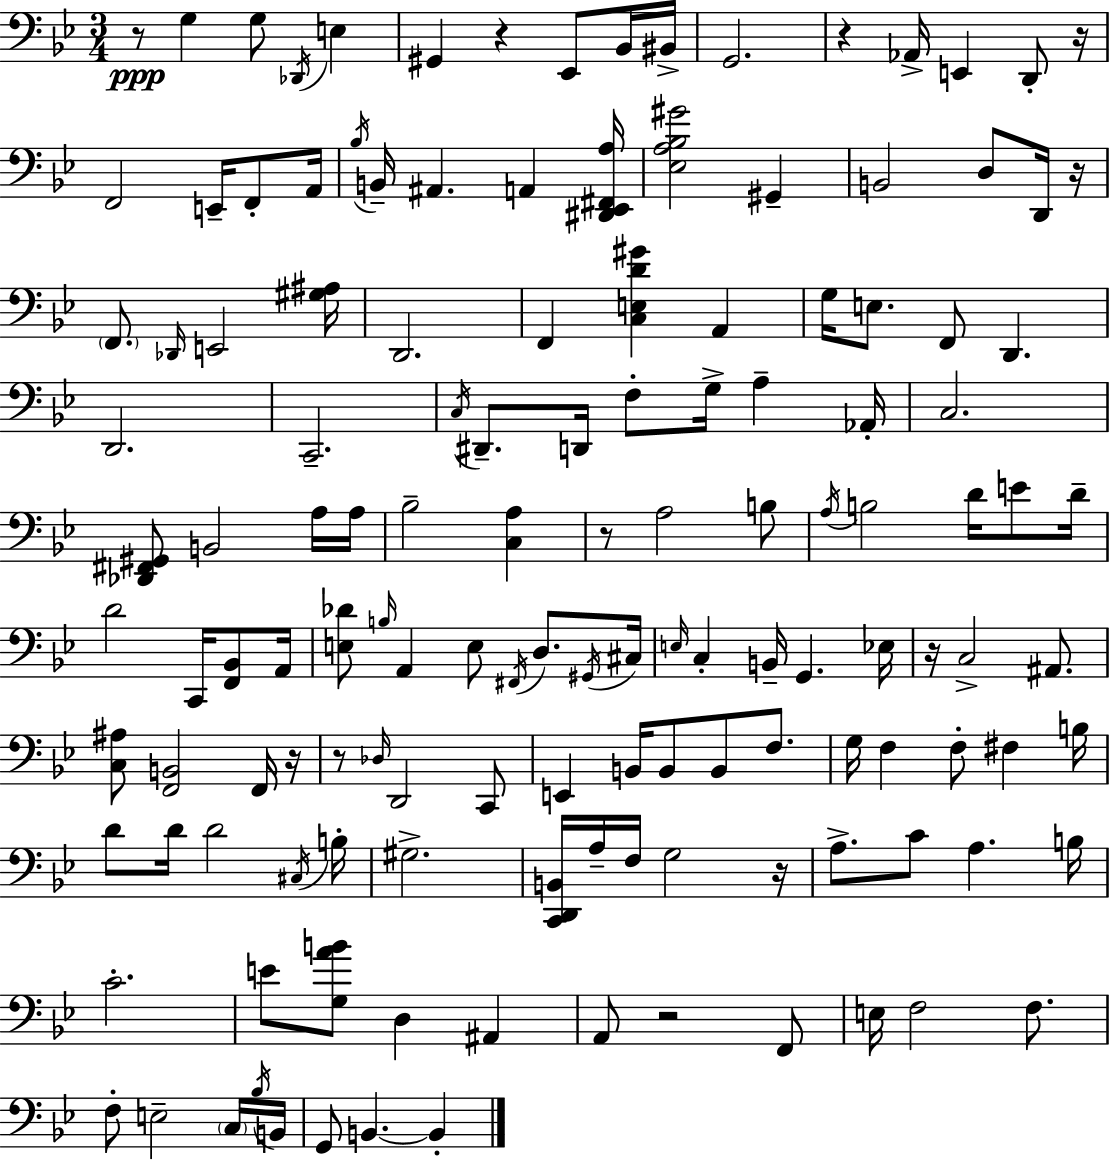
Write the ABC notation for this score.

X:1
T:
M:3/4
L:1/8
K:Bb clef=bass
!ppp!z G,2 G, {/_D,,/2} =E,2 | ^G,,2 z2 E,, B,,/2 !accent!^B,,/2 | G,,6 | z2 !accent!_A,,/2 =E,,2 .D,, z/2 |
F,,4 !tenuto!=E,,/2 .F,, A,,/2 | {/B,/2} !tenuto!=B,,/2 ^A,,3 =A,,2 [^D,,E,,^F,,=A,]/2 | [E,A,B,^G]4 !tenuto!^G,,2 | =B,,4 D, D,,/2 z/2 |
F,,3/2 {_D,,/2} =E,,4 [^G,^A,]/2 | D,,6 | F,,2 [C,=E,D^G]2 A,,2 | G,/2 =E,3/2 F,, D,,3 |
D,,6 | !tenuto!C,,6 | {/C,/2} !tenuto!^D,,3/2 =D,,/2 .F, !accent!G,/2 !tenuto!A,2 ._A,,/2 | C,6 |
[_D,,^F,,^G,,] =B,,4 A,/2 A,/2 | !tenuto!B,4 [C,A,]2 | z A,4 =B, | {/A,/2} =B,4 D/2 =E !tenuto!D/2 |
D4 C,,/2 [F,,B,,] A,,/2 | [=E,_D] {=B,/2} A,,2 =E, {/^F,,/2} =D,3/2 {/^G,,/2} ^C,/2 | {=E,/2} .C,2 !tenuto!=B,,/2 G,,3 _E,/2 | z/2 !accent!C,4 ^A,,3/2 |
[C,^A,] [F,,=B,,]4 F,,/2 z/2 | z {_D,/2} =D,,4 C,, | =E,,2 =B,,/2 =B,, =B,, F,3/2 | G,/2 F,2 .F, ^F,2 =B,/2 |
D D/2 D4 {/^C,/2} .=B,/2 | !accent!^G,6 | [C,,D,,=B,,]/2 !tenuto!A,/2 F,/2 G,4 z/2 | !accent!A,3/2 C A,3 =B,/2 |
.C6 | =E [G,A=B] D,2 ^A,,2 | A,, z4 F,, | =E,/2 F,4 F,3/2 |
.F, !tenuto!=E,4 C,/2 {/B,/2} =B,,/2 | G,, =B,,3- .=B,,2 |]